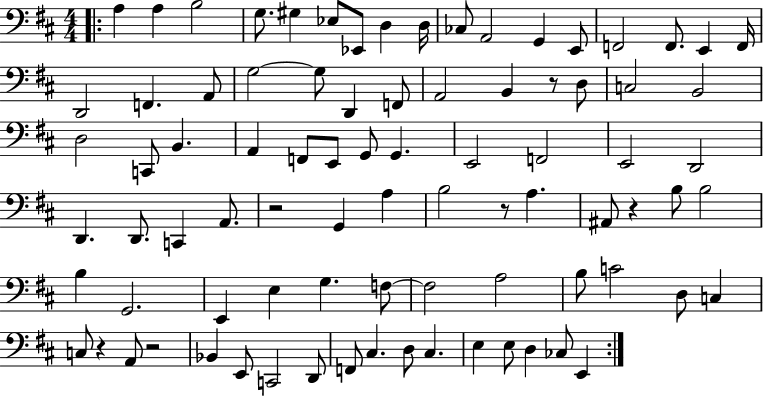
A3/q A3/q B3/h G3/e. G#3/q Eb3/e Eb2/e D3/q D3/s Cb3/e A2/h G2/q E2/e F2/h F2/e. E2/q F2/s D2/h F2/q. A2/e G3/h G3/e D2/q F2/e A2/h B2/q R/e D3/e C3/h B2/h D3/h C2/e B2/q. A2/q F2/e E2/e G2/e G2/q. E2/h F2/h E2/h D2/h D2/q. D2/e. C2/q A2/e. R/h G2/q A3/q B3/h R/e A3/q. A#2/e R/q B3/e B3/h B3/q G2/h. E2/q E3/q G3/q. F3/e F3/h A3/h B3/e C4/h D3/e C3/q C3/e R/q A2/e R/h Bb2/q E2/e C2/h D2/e F2/e C#3/q. D3/e C#3/q. E3/q E3/e D3/q Cb3/e E2/q